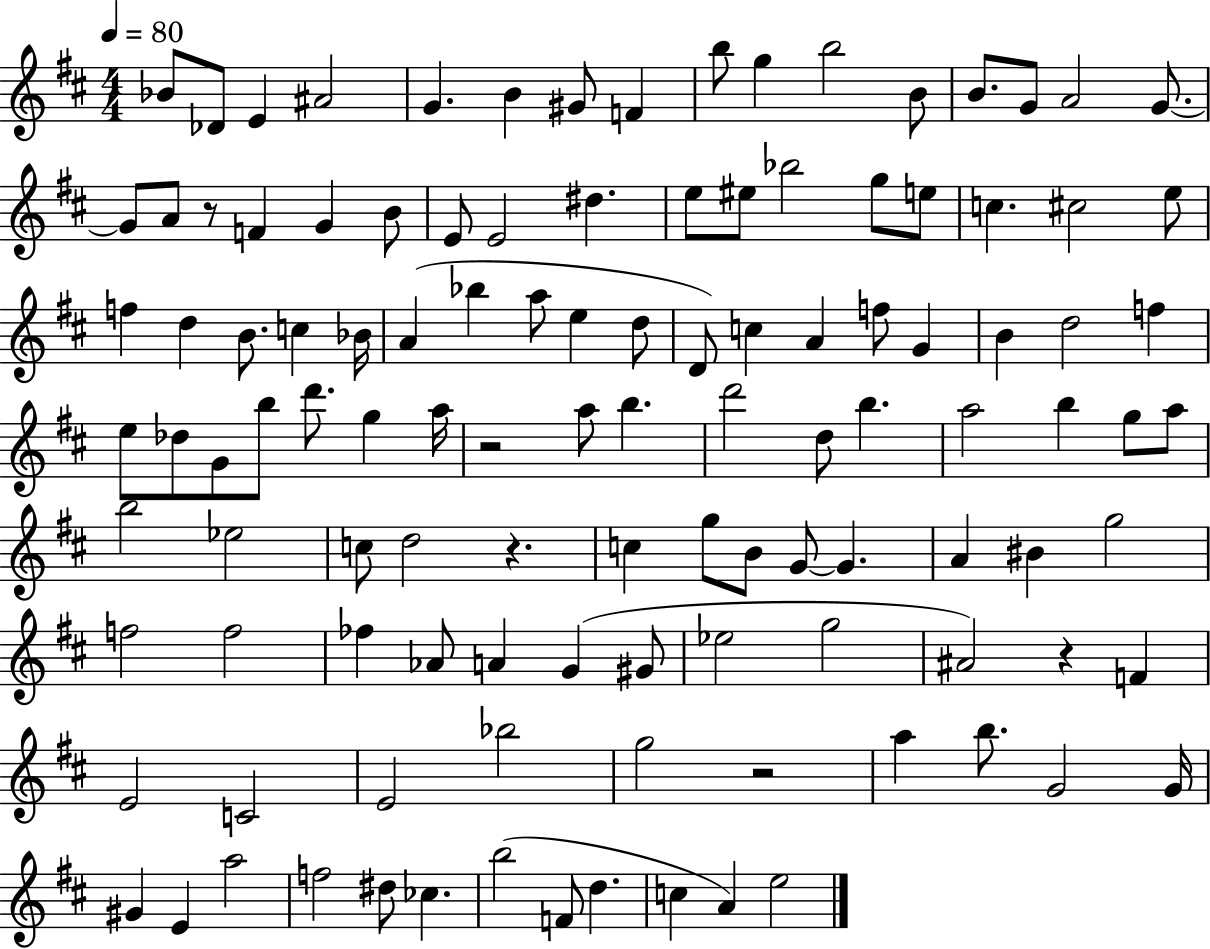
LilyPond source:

{
  \clef treble
  \numericTimeSignature
  \time 4/4
  \key d \major
  \tempo 4 = 80
  bes'8 des'8 e'4 ais'2 | g'4. b'4 gis'8 f'4 | b''8 g''4 b''2 b'8 | b'8. g'8 a'2 g'8.~ | \break g'8 a'8 r8 f'4 g'4 b'8 | e'8 e'2 dis''4. | e''8 eis''8 bes''2 g''8 e''8 | c''4. cis''2 e''8 | \break f''4 d''4 b'8. c''4 bes'16 | a'4( bes''4 a''8 e''4 d''8 | d'8) c''4 a'4 f''8 g'4 | b'4 d''2 f''4 | \break e''8 des''8 g'8 b''8 d'''8. g''4 a''16 | r2 a''8 b''4. | d'''2 d''8 b''4. | a''2 b''4 g''8 a''8 | \break b''2 ees''2 | c''8 d''2 r4. | c''4 g''8 b'8 g'8~ g'4. | a'4 bis'4 g''2 | \break f''2 f''2 | fes''4 aes'8 a'4 g'4( gis'8 | ees''2 g''2 | ais'2) r4 f'4 | \break e'2 c'2 | e'2 bes''2 | g''2 r2 | a''4 b''8. g'2 g'16 | \break gis'4 e'4 a''2 | f''2 dis''8 ces''4. | b''2( f'8 d''4. | c''4 a'4) e''2 | \break \bar "|."
}